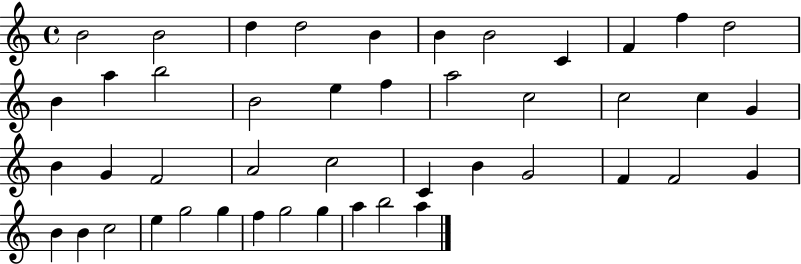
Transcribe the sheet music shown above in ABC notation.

X:1
T:
M:C
L:1/8
K:C
B4 B4 | d2 d4 B2 | B2 B4 C2 | F2 f2 d4 |
B2 a2 b4 | B4 e2 f2 | a4 c4 | c4 c2 G2 |
B2 G2 F4 | A4 c4 | C2 B2 G4 | F2 F4 G2 |
B2 B2 c4 | e2 g4 g2 | f2 g4 g2 | a2 b4 a2 |]